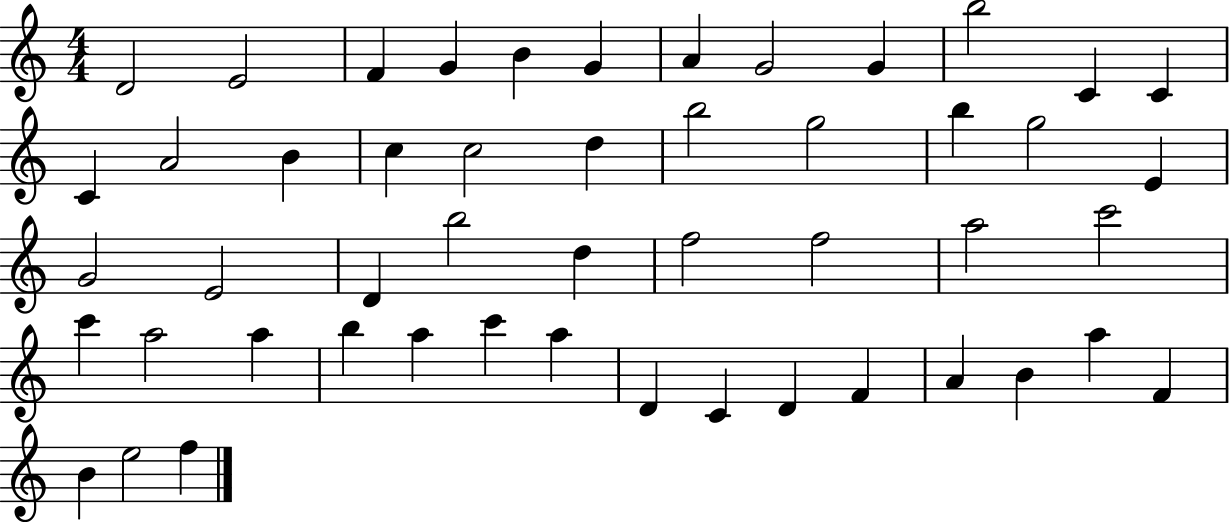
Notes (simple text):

D4/h E4/h F4/q G4/q B4/q G4/q A4/q G4/h G4/q B5/h C4/q C4/q C4/q A4/h B4/q C5/q C5/h D5/q B5/h G5/h B5/q G5/h E4/q G4/h E4/h D4/q B5/h D5/q F5/h F5/h A5/h C6/h C6/q A5/h A5/q B5/q A5/q C6/q A5/q D4/q C4/q D4/q F4/q A4/q B4/q A5/q F4/q B4/q E5/h F5/q